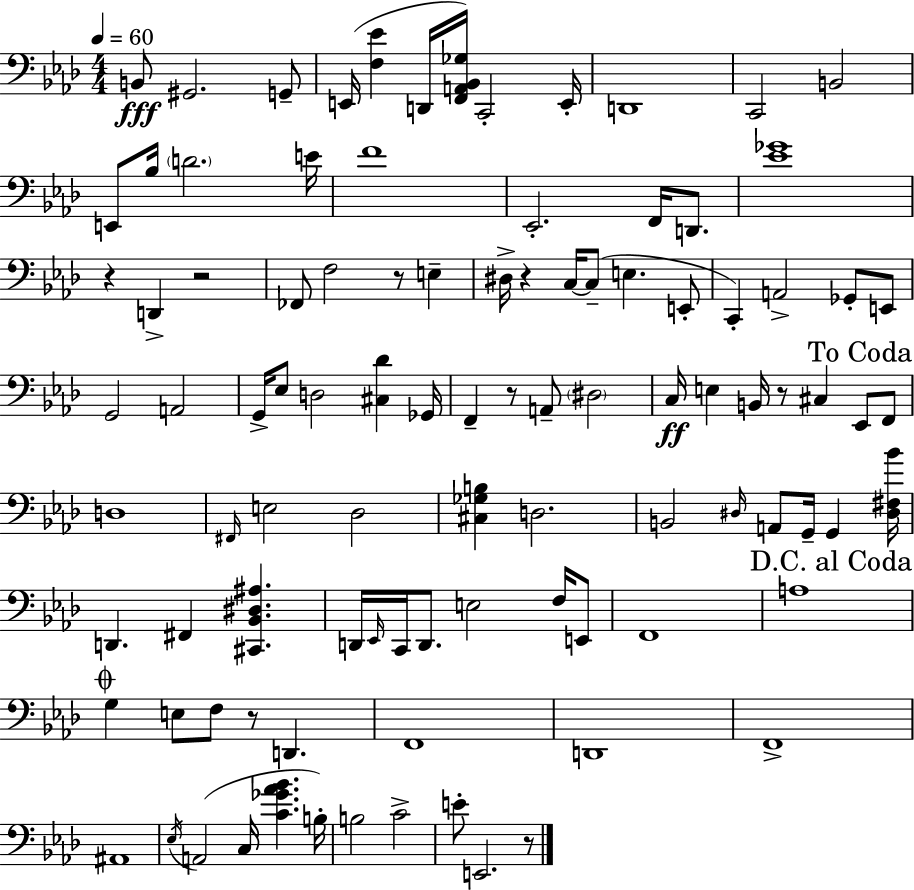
B2/e G#2/h. G2/e E2/s [F3,Eb4]/q D2/s [F2,A2,Bb2,Gb3]/s C2/h E2/s D2/w C2/h B2/h E2/e Bb3/s D4/h. E4/s F4/w Eb2/h. F2/s D2/e. [Eb4,Gb4]/w R/q D2/q R/h Fb2/e F3/h R/e E3/q D#3/s R/q C3/s C3/e E3/q. E2/e C2/q A2/h Gb2/e E2/e G2/h A2/h G2/s Eb3/e D3/h [C#3,Db4]/q Gb2/s F2/q R/e A2/e D#3/h C3/s E3/q B2/s R/e C#3/q Eb2/e F2/e D3/w {F#2/s} E3/h Db3/h [C#3,Gb3,B3]/q D3/h. B2/h {D#3/s} A2/e G2/s G2/q [D#3,F#3,Bb4]/s D2/q. F#2/q [C#2,Bb2,D#3,A#3]/q. D2/s {Eb2/s} C2/s D2/e. E3/h F3/s E2/e F2/w A3/w G3/q E3/e F3/e R/e D2/q. F2/w D2/w F2/w A#2/w {Eb3/s} A2/h C3/s [C4,Gb4,Ab4,Bb4]/q. B3/s B3/h C4/h E4/e E2/h. R/e